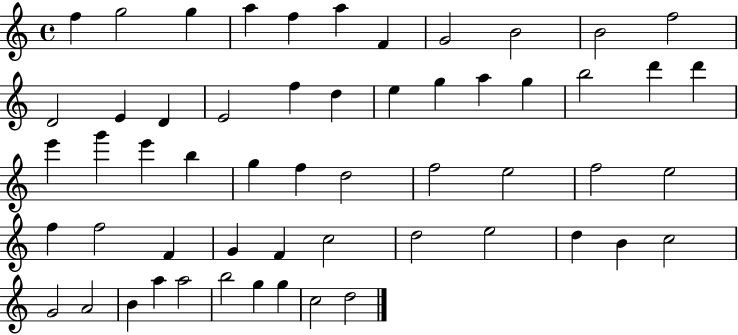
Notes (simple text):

F5/q G5/h G5/q A5/q F5/q A5/q F4/q G4/h B4/h B4/h F5/h D4/h E4/q D4/q E4/h F5/q D5/q E5/q G5/q A5/q G5/q B5/h D6/q D6/q E6/q G6/q E6/q B5/q G5/q F5/q D5/h F5/h E5/h F5/h E5/h F5/q F5/h F4/q G4/q F4/q C5/h D5/h E5/h D5/q B4/q C5/h G4/h A4/h B4/q A5/q A5/h B5/h G5/q G5/q C5/h D5/h